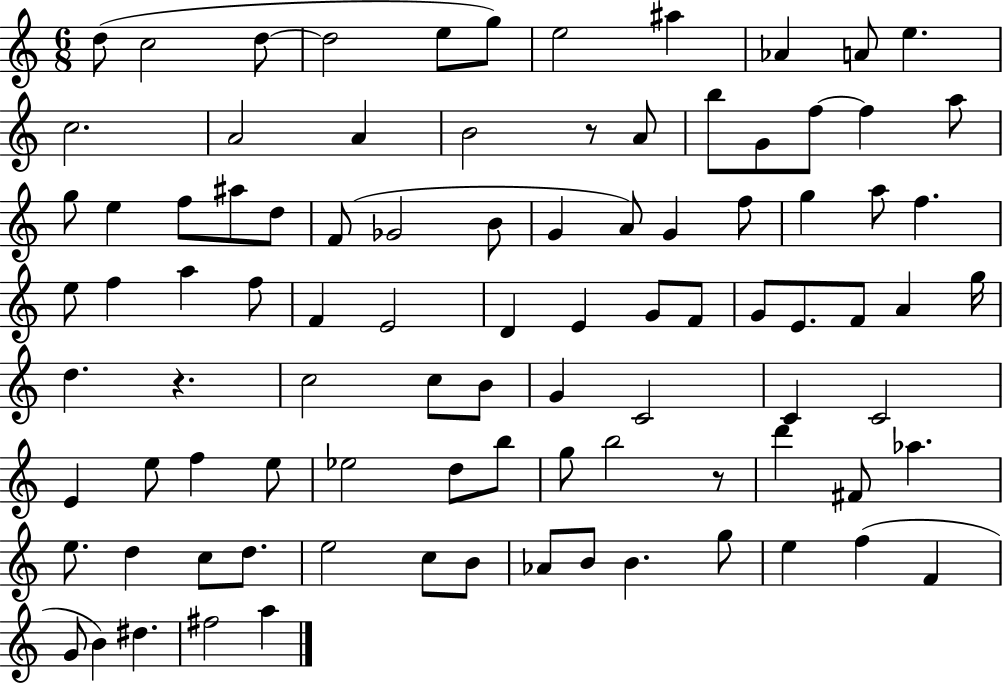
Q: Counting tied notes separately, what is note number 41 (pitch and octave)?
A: F4